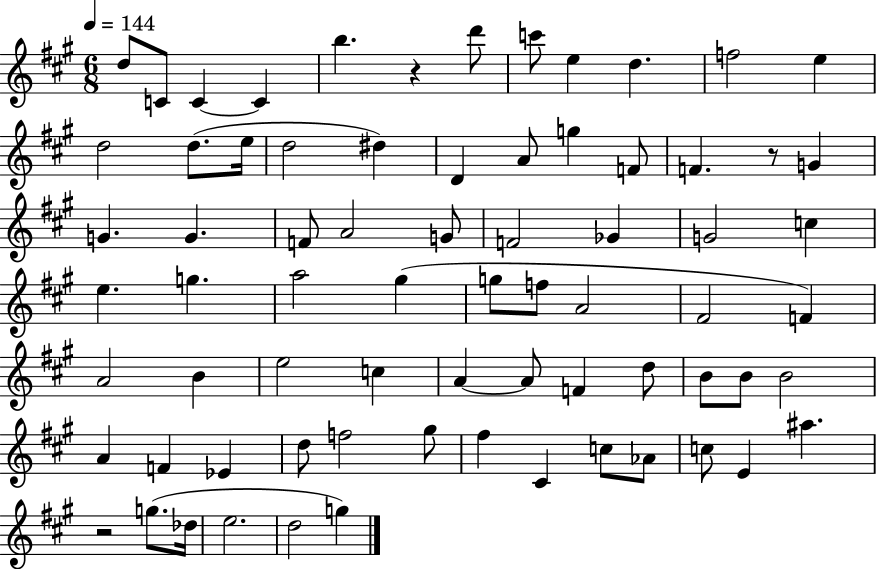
D5/e C4/e C4/q C4/q B5/q. R/q D6/e C6/e E5/q D5/q. F5/h E5/q D5/h D5/e. E5/s D5/h D#5/q D4/q A4/e G5/q F4/e F4/q. R/e G4/q G4/q. G4/q. F4/e A4/h G4/e F4/h Gb4/q G4/h C5/q E5/q. G5/q. A5/h G#5/q G5/e F5/e A4/h F#4/h F4/q A4/h B4/q E5/h C5/q A4/q A4/e F4/q D5/e B4/e B4/e B4/h A4/q F4/q Eb4/q D5/e F5/h G#5/e F#5/q C#4/q C5/e Ab4/e C5/e E4/q A#5/q. R/h G5/e. Db5/s E5/h. D5/h G5/q